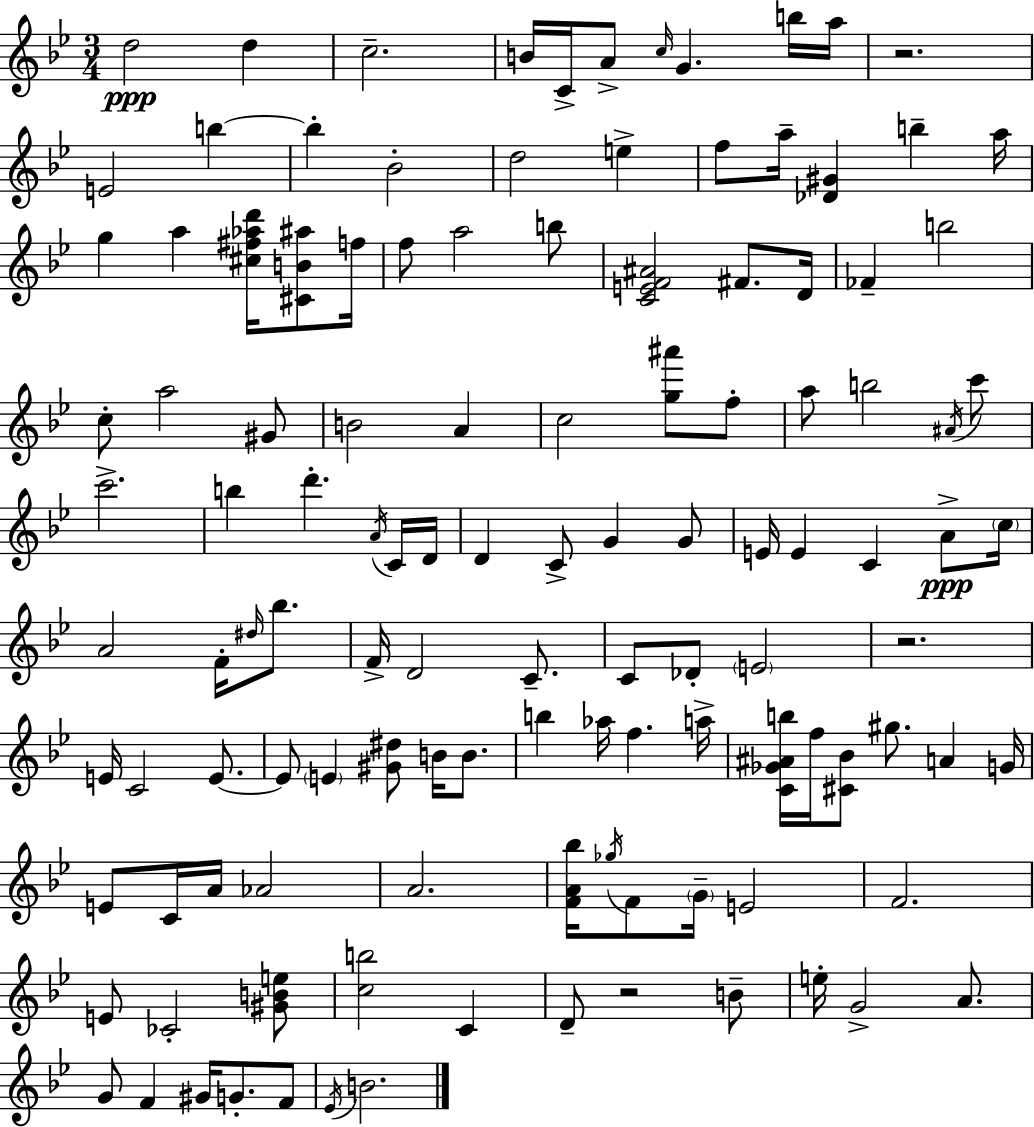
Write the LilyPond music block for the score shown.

{
  \clef treble
  \numericTimeSignature
  \time 3/4
  \key g \minor
  d''2\ppp d''4 | c''2.-- | b'16 c'16-> a'8-> \grace { c''16 } g'4. b''16 a''16 | r2. | \break e'2 b''4~ | b''4-. bes'2-. | d''2 e''4-> | f''8 a''16-- <des' gis'>4 b''4-- a''16 | \break g''4 a''4 <cis'' fis'' aes'' d'''>16 <cis' b' ais''>8 f''16 | f''8 a''2 b''8 | <c' e' f' ais'>2 fis'8. d'16 | fes'4-- b''2 | \break c''8-. a''2 gis'8 | b'2 a'4 | c''2 <g'' ais'''>8 f''8-. | a''8 b''2 \acciaccatura { ais'16 } c'''8 | \break c'''2.-> | b''4 d'''4.-. \acciaccatura { a'16 } c'16 d'16 | d'4 c'8-> g'4 g'8 | e'16 e'4 c'4 a'8->\ppp \parenthesize c''16 | \break a'2 f'16-. \grace { dis''16 } bes''8. | f'16-> d'2 c'8.-- | c'8 des'8-. \parenthesize e'2 | r2. | \break e'16 c'2 e'8.~ | e'8 \parenthesize e'4 <gis' dis''>8 b'16 b'8. | b''4 aes''16 f''4. a''16-> | <c' ges' ais' b''>16 f''16 <cis' bes'>8 gis''8. a'4 g'16 | \break e'8 c'16 a'16 aes'2 | a'2. | <f' a' bes''>16 \acciaccatura { ges''16 } f'8 \parenthesize g'16-- e'2 | f'2. | \break e'8 ces'2-. <gis' b' e''>8 | <c'' b''>2 c'4 | d'8-- r2 b'8-- | e''16-. g'2-> a'8. | \break g'8 f'4 gis'16 g'8.-. f'8 | \acciaccatura { ees'16 } b'2. | \bar "|."
}